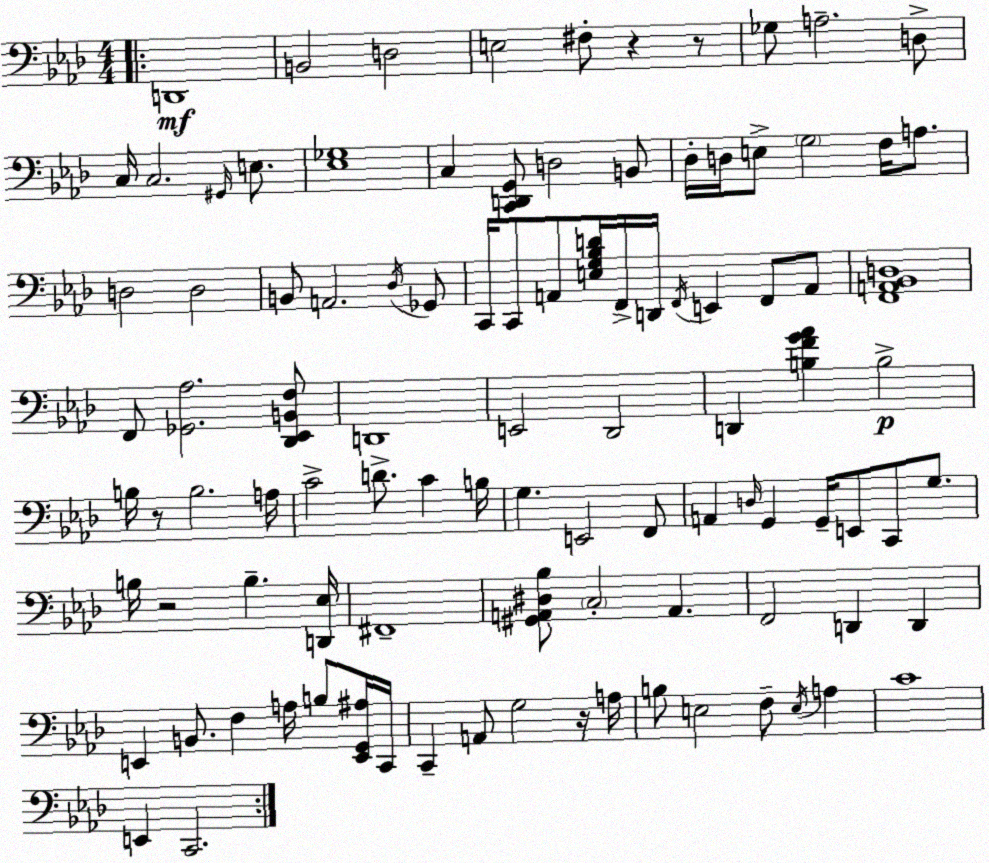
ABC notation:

X:1
T:
M:4/4
L:1/8
K:Fm clef=bass
|: !mf!=D,,8 | =B,,4 =D,4 | =E,4 .^F, z2 z | _G, !tenuto!=A,6 !accent!=D, |
C,/2 C,6 {^G,,/2} =E,3/2 | [E,_G,]8 | C,2 [C,,=D,,G,,] =D,4 =B,, | .D,/2 =D,/2 !accent!=E, G,4 F,/2 =A,3/2 |
=D,4 =D,4 | =B,, =A,,6 {/D,/2} _G,, | C,,/2 C,, =A,, [=E,G,B,=D]/2 !accent!F,,/2 =D,,/2 {/F,,/2} =E,,2 F,, =A,, | [F,,=A,,B,,=D,]8 |
F,, [_G,,A,]6 [D,,E,,=B,,F,] | =D,,8 | =E,,4 D,,4 | =D,,2 [=B,FGA]2 !p!!accent!=B,4 |
=B,/2 z =B,6 =A,/2 | !accent!C4 !accent!=D3/2 C2 =B,/2 | G,3 =E,,4 F,, | =A,,2 {=D,/2} G,,2 !tenuto!G,,/2 =E,, C,, G,3/2 |
=B,/2 z4 !tenuto!=B,3 [=D,,E,]/2 | !tenuto!^F,,8 | [^G,,=A,,^D,B,] .C,4 =A,,3 | F,,4 =D,,2 =D,,2 |
=E,,2 =B,,3/2 F,2 =A,/2 =B, [=E,,G,,^A,]/2 C,,/2 | !tenuto!C,,2 =A,, G,4 z/2 =A,/2 | =B, =E,4 !tenuto!F, {/=E,/2} =A,2 | C8 |
=E,,2 C,,6 :|